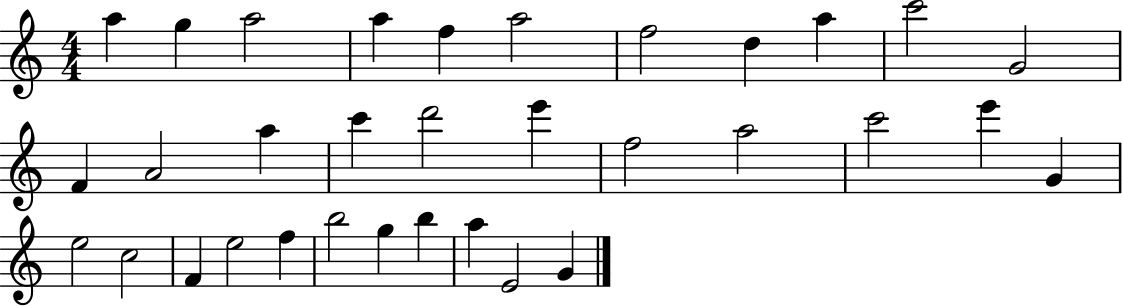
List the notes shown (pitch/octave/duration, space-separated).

A5/q G5/q A5/h A5/q F5/q A5/h F5/h D5/q A5/q C6/h G4/h F4/q A4/h A5/q C6/q D6/h E6/q F5/h A5/h C6/h E6/q G4/q E5/h C5/h F4/q E5/h F5/q B5/h G5/q B5/q A5/q E4/h G4/q